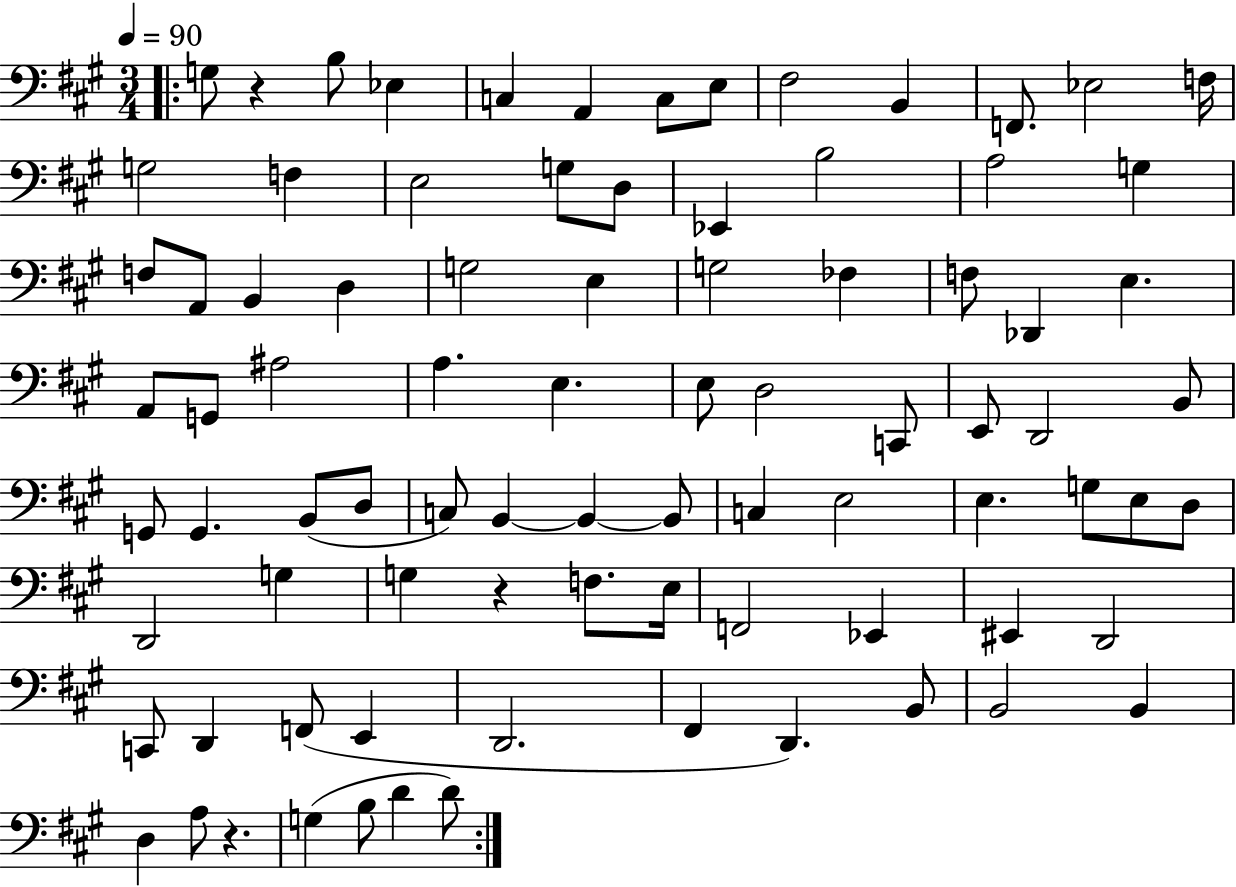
{
  \clef bass
  \numericTimeSignature
  \time 3/4
  \key a \major
  \tempo 4 = 90
  \repeat volta 2 { \bar ".|:" g8 r4 b8 ees4 | c4 a,4 c8 e8 | fis2 b,4 | f,8. ees2 f16 | \break g2 f4 | e2 g8 d8 | ees,4 b2 | a2 g4 | \break f8 a,8 b,4 d4 | g2 e4 | g2 fes4 | f8 des,4 e4. | \break a,8 g,8 ais2 | a4. e4. | e8 d2 c,8 | e,8 d,2 b,8 | \break g,8 g,4. b,8( d8 | c8) b,4~ b,4~ b,8 | c4 e2 | e4. g8 e8 d8 | \break d,2 g4 | g4 r4 f8. e16 | f,2 ees,4 | eis,4 d,2 | \break c,8 d,4 f,8( e,4 | d,2. | fis,4 d,4.) b,8 | b,2 b,4 | \break d4 a8 r4. | g4( b8 d'4 d'8) | }
}